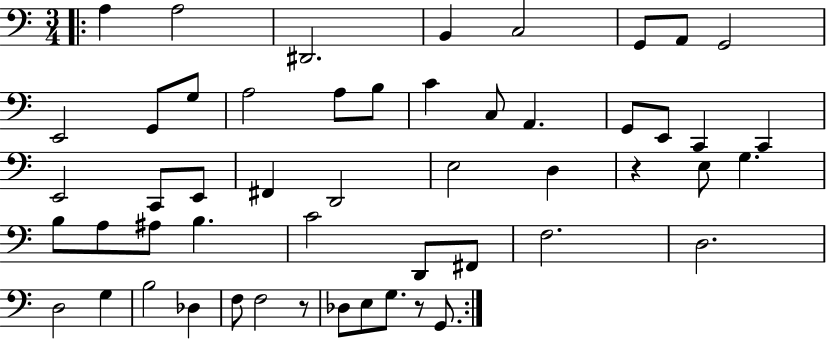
{
  \clef bass
  \numericTimeSignature
  \time 3/4
  \key c \major
  \repeat volta 2 { \bar ".|:" a4 a2 | dis,2. | b,4 c2 | g,8 a,8 g,2 | \break e,2 g,8 g8 | a2 a8 b8 | c'4 c8 a,4. | g,8 e,8 c,4 c,4 | \break e,2 c,8 e,8 | fis,4 d,2 | e2 d4 | r4 e8 g4. | \break b8 a8 ais8 b4. | c'2 d,8 fis,8 | f2. | d2. | \break d2 g4 | b2 des4 | f8 f2 r8 | des8 e8 g8. r8 g,8. | \break }
}